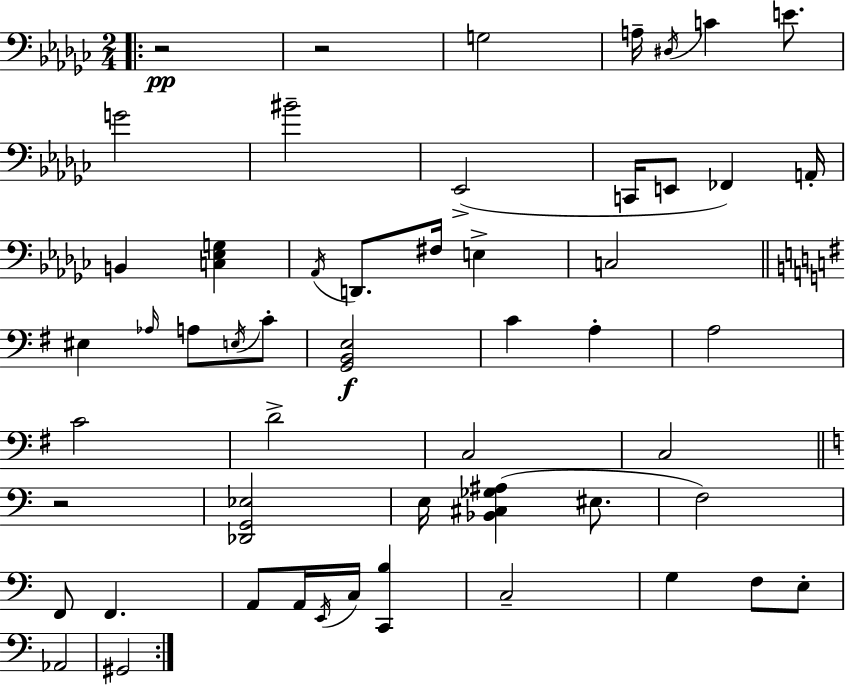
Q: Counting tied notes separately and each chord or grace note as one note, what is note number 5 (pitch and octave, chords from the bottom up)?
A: E4